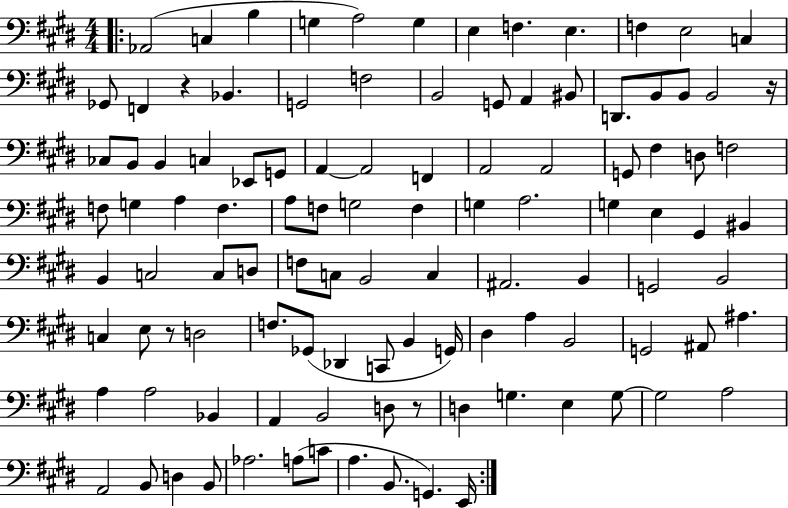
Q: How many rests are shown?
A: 4